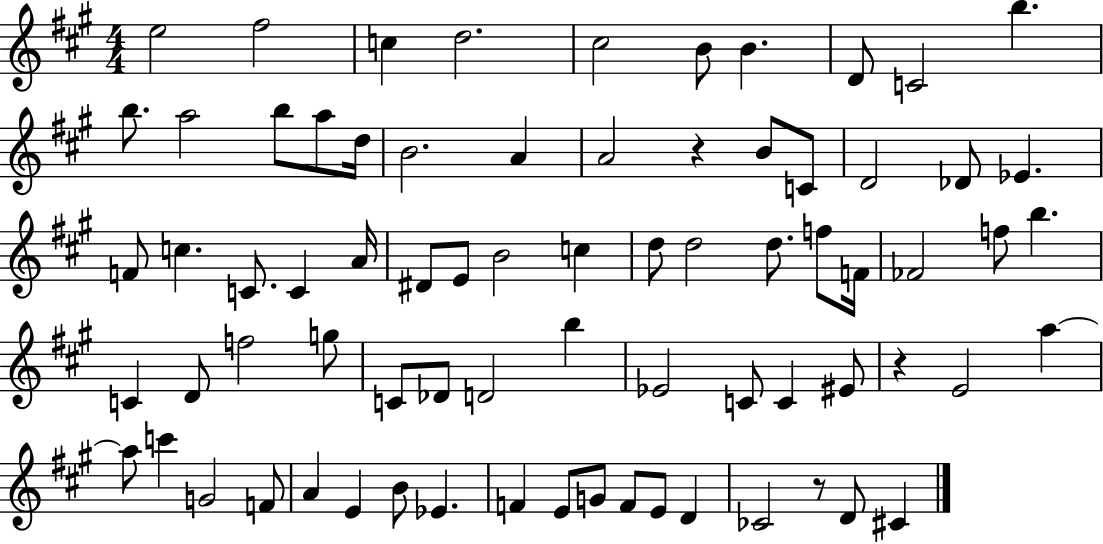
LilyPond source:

{
  \clef treble
  \numericTimeSignature
  \time 4/4
  \key a \major
  e''2 fis''2 | c''4 d''2. | cis''2 b'8 b'4. | d'8 c'2 b''4. | \break b''8. a''2 b''8 a''8 d''16 | b'2. a'4 | a'2 r4 b'8 c'8 | d'2 des'8 ees'4. | \break f'8 c''4. c'8. c'4 a'16 | dis'8 e'8 b'2 c''4 | d''8 d''2 d''8. f''8 f'16 | fes'2 f''8 b''4. | \break c'4 d'8 f''2 g''8 | c'8 des'8 d'2 b''4 | ees'2 c'8 c'4 eis'8 | r4 e'2 a''4~ | \break a''8 c'''4 g'2 f'8 | a'4 e'4 b'8 ees'4. | f'4 e'8 g'8 f'8 e'8 d'4 | ces'2 r8 d'8 cis'4 | \break \bar "|."
}